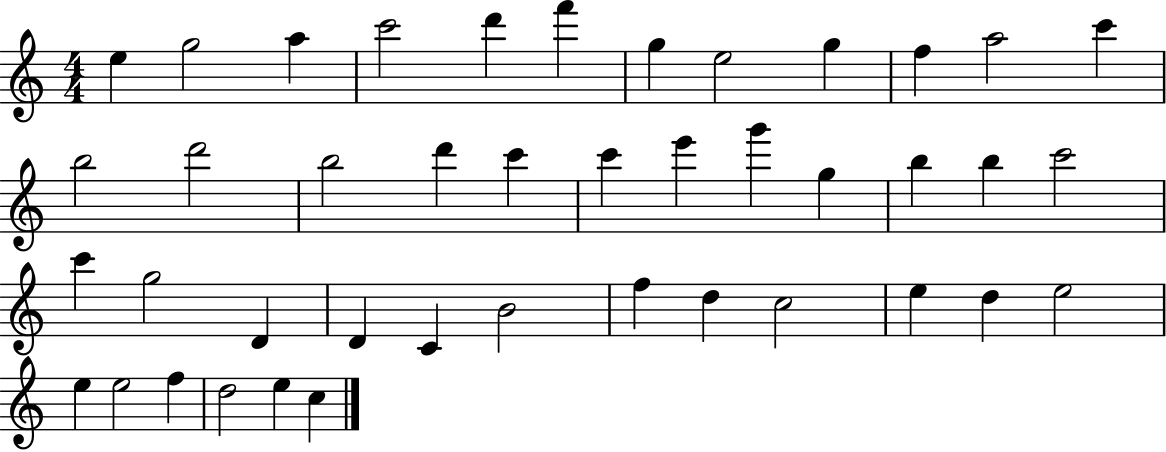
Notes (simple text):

E5/q G5/h A5/q C6/h D6/q F6/q G5/q E5/h G5/q F5/q A5/h C6/q B5/h D6/h B5/h D6/q C6/q C6/q E6/q G6/q G5/q B5/q B5/q C6/h C6/q G5/h D4/q D4/q C4/q B4/h F5/q D5/q C5/h E5/q D5/q E5/h E5/q E5/h F5/q D5/h E5/q C5/q